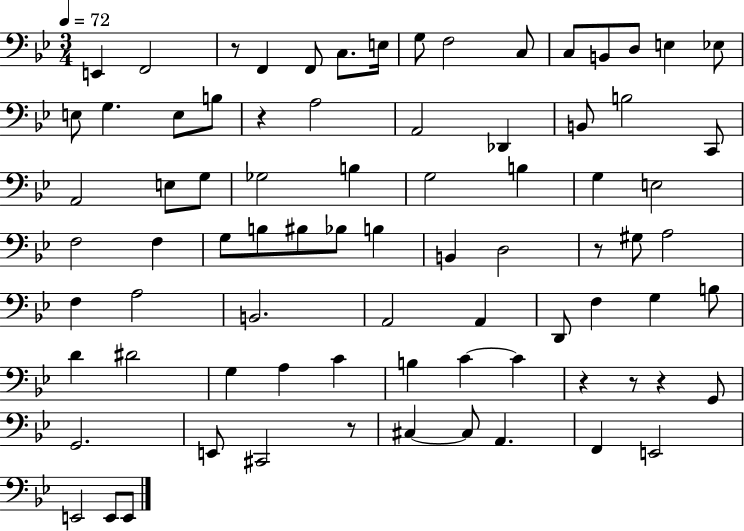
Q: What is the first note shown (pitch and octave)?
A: E2